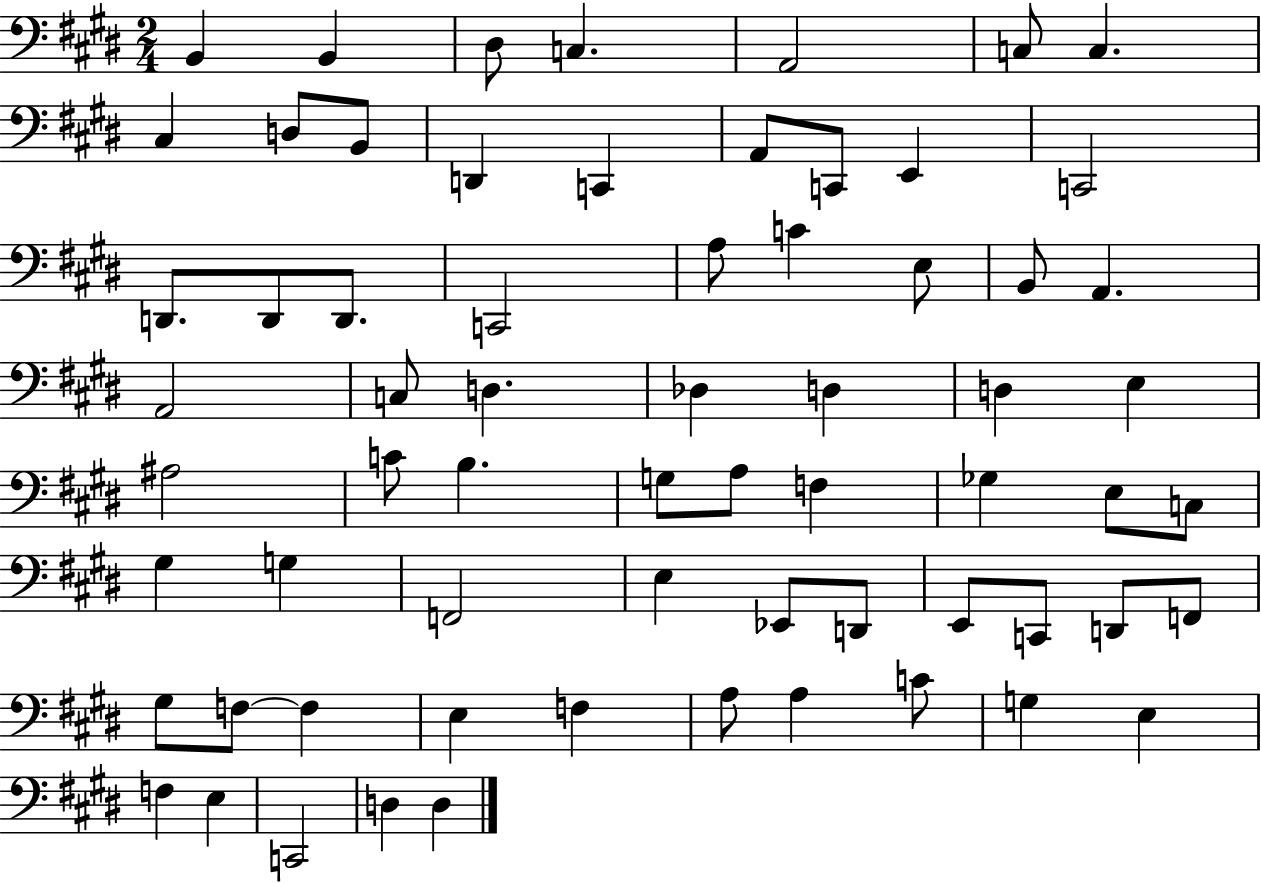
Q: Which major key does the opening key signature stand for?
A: E major